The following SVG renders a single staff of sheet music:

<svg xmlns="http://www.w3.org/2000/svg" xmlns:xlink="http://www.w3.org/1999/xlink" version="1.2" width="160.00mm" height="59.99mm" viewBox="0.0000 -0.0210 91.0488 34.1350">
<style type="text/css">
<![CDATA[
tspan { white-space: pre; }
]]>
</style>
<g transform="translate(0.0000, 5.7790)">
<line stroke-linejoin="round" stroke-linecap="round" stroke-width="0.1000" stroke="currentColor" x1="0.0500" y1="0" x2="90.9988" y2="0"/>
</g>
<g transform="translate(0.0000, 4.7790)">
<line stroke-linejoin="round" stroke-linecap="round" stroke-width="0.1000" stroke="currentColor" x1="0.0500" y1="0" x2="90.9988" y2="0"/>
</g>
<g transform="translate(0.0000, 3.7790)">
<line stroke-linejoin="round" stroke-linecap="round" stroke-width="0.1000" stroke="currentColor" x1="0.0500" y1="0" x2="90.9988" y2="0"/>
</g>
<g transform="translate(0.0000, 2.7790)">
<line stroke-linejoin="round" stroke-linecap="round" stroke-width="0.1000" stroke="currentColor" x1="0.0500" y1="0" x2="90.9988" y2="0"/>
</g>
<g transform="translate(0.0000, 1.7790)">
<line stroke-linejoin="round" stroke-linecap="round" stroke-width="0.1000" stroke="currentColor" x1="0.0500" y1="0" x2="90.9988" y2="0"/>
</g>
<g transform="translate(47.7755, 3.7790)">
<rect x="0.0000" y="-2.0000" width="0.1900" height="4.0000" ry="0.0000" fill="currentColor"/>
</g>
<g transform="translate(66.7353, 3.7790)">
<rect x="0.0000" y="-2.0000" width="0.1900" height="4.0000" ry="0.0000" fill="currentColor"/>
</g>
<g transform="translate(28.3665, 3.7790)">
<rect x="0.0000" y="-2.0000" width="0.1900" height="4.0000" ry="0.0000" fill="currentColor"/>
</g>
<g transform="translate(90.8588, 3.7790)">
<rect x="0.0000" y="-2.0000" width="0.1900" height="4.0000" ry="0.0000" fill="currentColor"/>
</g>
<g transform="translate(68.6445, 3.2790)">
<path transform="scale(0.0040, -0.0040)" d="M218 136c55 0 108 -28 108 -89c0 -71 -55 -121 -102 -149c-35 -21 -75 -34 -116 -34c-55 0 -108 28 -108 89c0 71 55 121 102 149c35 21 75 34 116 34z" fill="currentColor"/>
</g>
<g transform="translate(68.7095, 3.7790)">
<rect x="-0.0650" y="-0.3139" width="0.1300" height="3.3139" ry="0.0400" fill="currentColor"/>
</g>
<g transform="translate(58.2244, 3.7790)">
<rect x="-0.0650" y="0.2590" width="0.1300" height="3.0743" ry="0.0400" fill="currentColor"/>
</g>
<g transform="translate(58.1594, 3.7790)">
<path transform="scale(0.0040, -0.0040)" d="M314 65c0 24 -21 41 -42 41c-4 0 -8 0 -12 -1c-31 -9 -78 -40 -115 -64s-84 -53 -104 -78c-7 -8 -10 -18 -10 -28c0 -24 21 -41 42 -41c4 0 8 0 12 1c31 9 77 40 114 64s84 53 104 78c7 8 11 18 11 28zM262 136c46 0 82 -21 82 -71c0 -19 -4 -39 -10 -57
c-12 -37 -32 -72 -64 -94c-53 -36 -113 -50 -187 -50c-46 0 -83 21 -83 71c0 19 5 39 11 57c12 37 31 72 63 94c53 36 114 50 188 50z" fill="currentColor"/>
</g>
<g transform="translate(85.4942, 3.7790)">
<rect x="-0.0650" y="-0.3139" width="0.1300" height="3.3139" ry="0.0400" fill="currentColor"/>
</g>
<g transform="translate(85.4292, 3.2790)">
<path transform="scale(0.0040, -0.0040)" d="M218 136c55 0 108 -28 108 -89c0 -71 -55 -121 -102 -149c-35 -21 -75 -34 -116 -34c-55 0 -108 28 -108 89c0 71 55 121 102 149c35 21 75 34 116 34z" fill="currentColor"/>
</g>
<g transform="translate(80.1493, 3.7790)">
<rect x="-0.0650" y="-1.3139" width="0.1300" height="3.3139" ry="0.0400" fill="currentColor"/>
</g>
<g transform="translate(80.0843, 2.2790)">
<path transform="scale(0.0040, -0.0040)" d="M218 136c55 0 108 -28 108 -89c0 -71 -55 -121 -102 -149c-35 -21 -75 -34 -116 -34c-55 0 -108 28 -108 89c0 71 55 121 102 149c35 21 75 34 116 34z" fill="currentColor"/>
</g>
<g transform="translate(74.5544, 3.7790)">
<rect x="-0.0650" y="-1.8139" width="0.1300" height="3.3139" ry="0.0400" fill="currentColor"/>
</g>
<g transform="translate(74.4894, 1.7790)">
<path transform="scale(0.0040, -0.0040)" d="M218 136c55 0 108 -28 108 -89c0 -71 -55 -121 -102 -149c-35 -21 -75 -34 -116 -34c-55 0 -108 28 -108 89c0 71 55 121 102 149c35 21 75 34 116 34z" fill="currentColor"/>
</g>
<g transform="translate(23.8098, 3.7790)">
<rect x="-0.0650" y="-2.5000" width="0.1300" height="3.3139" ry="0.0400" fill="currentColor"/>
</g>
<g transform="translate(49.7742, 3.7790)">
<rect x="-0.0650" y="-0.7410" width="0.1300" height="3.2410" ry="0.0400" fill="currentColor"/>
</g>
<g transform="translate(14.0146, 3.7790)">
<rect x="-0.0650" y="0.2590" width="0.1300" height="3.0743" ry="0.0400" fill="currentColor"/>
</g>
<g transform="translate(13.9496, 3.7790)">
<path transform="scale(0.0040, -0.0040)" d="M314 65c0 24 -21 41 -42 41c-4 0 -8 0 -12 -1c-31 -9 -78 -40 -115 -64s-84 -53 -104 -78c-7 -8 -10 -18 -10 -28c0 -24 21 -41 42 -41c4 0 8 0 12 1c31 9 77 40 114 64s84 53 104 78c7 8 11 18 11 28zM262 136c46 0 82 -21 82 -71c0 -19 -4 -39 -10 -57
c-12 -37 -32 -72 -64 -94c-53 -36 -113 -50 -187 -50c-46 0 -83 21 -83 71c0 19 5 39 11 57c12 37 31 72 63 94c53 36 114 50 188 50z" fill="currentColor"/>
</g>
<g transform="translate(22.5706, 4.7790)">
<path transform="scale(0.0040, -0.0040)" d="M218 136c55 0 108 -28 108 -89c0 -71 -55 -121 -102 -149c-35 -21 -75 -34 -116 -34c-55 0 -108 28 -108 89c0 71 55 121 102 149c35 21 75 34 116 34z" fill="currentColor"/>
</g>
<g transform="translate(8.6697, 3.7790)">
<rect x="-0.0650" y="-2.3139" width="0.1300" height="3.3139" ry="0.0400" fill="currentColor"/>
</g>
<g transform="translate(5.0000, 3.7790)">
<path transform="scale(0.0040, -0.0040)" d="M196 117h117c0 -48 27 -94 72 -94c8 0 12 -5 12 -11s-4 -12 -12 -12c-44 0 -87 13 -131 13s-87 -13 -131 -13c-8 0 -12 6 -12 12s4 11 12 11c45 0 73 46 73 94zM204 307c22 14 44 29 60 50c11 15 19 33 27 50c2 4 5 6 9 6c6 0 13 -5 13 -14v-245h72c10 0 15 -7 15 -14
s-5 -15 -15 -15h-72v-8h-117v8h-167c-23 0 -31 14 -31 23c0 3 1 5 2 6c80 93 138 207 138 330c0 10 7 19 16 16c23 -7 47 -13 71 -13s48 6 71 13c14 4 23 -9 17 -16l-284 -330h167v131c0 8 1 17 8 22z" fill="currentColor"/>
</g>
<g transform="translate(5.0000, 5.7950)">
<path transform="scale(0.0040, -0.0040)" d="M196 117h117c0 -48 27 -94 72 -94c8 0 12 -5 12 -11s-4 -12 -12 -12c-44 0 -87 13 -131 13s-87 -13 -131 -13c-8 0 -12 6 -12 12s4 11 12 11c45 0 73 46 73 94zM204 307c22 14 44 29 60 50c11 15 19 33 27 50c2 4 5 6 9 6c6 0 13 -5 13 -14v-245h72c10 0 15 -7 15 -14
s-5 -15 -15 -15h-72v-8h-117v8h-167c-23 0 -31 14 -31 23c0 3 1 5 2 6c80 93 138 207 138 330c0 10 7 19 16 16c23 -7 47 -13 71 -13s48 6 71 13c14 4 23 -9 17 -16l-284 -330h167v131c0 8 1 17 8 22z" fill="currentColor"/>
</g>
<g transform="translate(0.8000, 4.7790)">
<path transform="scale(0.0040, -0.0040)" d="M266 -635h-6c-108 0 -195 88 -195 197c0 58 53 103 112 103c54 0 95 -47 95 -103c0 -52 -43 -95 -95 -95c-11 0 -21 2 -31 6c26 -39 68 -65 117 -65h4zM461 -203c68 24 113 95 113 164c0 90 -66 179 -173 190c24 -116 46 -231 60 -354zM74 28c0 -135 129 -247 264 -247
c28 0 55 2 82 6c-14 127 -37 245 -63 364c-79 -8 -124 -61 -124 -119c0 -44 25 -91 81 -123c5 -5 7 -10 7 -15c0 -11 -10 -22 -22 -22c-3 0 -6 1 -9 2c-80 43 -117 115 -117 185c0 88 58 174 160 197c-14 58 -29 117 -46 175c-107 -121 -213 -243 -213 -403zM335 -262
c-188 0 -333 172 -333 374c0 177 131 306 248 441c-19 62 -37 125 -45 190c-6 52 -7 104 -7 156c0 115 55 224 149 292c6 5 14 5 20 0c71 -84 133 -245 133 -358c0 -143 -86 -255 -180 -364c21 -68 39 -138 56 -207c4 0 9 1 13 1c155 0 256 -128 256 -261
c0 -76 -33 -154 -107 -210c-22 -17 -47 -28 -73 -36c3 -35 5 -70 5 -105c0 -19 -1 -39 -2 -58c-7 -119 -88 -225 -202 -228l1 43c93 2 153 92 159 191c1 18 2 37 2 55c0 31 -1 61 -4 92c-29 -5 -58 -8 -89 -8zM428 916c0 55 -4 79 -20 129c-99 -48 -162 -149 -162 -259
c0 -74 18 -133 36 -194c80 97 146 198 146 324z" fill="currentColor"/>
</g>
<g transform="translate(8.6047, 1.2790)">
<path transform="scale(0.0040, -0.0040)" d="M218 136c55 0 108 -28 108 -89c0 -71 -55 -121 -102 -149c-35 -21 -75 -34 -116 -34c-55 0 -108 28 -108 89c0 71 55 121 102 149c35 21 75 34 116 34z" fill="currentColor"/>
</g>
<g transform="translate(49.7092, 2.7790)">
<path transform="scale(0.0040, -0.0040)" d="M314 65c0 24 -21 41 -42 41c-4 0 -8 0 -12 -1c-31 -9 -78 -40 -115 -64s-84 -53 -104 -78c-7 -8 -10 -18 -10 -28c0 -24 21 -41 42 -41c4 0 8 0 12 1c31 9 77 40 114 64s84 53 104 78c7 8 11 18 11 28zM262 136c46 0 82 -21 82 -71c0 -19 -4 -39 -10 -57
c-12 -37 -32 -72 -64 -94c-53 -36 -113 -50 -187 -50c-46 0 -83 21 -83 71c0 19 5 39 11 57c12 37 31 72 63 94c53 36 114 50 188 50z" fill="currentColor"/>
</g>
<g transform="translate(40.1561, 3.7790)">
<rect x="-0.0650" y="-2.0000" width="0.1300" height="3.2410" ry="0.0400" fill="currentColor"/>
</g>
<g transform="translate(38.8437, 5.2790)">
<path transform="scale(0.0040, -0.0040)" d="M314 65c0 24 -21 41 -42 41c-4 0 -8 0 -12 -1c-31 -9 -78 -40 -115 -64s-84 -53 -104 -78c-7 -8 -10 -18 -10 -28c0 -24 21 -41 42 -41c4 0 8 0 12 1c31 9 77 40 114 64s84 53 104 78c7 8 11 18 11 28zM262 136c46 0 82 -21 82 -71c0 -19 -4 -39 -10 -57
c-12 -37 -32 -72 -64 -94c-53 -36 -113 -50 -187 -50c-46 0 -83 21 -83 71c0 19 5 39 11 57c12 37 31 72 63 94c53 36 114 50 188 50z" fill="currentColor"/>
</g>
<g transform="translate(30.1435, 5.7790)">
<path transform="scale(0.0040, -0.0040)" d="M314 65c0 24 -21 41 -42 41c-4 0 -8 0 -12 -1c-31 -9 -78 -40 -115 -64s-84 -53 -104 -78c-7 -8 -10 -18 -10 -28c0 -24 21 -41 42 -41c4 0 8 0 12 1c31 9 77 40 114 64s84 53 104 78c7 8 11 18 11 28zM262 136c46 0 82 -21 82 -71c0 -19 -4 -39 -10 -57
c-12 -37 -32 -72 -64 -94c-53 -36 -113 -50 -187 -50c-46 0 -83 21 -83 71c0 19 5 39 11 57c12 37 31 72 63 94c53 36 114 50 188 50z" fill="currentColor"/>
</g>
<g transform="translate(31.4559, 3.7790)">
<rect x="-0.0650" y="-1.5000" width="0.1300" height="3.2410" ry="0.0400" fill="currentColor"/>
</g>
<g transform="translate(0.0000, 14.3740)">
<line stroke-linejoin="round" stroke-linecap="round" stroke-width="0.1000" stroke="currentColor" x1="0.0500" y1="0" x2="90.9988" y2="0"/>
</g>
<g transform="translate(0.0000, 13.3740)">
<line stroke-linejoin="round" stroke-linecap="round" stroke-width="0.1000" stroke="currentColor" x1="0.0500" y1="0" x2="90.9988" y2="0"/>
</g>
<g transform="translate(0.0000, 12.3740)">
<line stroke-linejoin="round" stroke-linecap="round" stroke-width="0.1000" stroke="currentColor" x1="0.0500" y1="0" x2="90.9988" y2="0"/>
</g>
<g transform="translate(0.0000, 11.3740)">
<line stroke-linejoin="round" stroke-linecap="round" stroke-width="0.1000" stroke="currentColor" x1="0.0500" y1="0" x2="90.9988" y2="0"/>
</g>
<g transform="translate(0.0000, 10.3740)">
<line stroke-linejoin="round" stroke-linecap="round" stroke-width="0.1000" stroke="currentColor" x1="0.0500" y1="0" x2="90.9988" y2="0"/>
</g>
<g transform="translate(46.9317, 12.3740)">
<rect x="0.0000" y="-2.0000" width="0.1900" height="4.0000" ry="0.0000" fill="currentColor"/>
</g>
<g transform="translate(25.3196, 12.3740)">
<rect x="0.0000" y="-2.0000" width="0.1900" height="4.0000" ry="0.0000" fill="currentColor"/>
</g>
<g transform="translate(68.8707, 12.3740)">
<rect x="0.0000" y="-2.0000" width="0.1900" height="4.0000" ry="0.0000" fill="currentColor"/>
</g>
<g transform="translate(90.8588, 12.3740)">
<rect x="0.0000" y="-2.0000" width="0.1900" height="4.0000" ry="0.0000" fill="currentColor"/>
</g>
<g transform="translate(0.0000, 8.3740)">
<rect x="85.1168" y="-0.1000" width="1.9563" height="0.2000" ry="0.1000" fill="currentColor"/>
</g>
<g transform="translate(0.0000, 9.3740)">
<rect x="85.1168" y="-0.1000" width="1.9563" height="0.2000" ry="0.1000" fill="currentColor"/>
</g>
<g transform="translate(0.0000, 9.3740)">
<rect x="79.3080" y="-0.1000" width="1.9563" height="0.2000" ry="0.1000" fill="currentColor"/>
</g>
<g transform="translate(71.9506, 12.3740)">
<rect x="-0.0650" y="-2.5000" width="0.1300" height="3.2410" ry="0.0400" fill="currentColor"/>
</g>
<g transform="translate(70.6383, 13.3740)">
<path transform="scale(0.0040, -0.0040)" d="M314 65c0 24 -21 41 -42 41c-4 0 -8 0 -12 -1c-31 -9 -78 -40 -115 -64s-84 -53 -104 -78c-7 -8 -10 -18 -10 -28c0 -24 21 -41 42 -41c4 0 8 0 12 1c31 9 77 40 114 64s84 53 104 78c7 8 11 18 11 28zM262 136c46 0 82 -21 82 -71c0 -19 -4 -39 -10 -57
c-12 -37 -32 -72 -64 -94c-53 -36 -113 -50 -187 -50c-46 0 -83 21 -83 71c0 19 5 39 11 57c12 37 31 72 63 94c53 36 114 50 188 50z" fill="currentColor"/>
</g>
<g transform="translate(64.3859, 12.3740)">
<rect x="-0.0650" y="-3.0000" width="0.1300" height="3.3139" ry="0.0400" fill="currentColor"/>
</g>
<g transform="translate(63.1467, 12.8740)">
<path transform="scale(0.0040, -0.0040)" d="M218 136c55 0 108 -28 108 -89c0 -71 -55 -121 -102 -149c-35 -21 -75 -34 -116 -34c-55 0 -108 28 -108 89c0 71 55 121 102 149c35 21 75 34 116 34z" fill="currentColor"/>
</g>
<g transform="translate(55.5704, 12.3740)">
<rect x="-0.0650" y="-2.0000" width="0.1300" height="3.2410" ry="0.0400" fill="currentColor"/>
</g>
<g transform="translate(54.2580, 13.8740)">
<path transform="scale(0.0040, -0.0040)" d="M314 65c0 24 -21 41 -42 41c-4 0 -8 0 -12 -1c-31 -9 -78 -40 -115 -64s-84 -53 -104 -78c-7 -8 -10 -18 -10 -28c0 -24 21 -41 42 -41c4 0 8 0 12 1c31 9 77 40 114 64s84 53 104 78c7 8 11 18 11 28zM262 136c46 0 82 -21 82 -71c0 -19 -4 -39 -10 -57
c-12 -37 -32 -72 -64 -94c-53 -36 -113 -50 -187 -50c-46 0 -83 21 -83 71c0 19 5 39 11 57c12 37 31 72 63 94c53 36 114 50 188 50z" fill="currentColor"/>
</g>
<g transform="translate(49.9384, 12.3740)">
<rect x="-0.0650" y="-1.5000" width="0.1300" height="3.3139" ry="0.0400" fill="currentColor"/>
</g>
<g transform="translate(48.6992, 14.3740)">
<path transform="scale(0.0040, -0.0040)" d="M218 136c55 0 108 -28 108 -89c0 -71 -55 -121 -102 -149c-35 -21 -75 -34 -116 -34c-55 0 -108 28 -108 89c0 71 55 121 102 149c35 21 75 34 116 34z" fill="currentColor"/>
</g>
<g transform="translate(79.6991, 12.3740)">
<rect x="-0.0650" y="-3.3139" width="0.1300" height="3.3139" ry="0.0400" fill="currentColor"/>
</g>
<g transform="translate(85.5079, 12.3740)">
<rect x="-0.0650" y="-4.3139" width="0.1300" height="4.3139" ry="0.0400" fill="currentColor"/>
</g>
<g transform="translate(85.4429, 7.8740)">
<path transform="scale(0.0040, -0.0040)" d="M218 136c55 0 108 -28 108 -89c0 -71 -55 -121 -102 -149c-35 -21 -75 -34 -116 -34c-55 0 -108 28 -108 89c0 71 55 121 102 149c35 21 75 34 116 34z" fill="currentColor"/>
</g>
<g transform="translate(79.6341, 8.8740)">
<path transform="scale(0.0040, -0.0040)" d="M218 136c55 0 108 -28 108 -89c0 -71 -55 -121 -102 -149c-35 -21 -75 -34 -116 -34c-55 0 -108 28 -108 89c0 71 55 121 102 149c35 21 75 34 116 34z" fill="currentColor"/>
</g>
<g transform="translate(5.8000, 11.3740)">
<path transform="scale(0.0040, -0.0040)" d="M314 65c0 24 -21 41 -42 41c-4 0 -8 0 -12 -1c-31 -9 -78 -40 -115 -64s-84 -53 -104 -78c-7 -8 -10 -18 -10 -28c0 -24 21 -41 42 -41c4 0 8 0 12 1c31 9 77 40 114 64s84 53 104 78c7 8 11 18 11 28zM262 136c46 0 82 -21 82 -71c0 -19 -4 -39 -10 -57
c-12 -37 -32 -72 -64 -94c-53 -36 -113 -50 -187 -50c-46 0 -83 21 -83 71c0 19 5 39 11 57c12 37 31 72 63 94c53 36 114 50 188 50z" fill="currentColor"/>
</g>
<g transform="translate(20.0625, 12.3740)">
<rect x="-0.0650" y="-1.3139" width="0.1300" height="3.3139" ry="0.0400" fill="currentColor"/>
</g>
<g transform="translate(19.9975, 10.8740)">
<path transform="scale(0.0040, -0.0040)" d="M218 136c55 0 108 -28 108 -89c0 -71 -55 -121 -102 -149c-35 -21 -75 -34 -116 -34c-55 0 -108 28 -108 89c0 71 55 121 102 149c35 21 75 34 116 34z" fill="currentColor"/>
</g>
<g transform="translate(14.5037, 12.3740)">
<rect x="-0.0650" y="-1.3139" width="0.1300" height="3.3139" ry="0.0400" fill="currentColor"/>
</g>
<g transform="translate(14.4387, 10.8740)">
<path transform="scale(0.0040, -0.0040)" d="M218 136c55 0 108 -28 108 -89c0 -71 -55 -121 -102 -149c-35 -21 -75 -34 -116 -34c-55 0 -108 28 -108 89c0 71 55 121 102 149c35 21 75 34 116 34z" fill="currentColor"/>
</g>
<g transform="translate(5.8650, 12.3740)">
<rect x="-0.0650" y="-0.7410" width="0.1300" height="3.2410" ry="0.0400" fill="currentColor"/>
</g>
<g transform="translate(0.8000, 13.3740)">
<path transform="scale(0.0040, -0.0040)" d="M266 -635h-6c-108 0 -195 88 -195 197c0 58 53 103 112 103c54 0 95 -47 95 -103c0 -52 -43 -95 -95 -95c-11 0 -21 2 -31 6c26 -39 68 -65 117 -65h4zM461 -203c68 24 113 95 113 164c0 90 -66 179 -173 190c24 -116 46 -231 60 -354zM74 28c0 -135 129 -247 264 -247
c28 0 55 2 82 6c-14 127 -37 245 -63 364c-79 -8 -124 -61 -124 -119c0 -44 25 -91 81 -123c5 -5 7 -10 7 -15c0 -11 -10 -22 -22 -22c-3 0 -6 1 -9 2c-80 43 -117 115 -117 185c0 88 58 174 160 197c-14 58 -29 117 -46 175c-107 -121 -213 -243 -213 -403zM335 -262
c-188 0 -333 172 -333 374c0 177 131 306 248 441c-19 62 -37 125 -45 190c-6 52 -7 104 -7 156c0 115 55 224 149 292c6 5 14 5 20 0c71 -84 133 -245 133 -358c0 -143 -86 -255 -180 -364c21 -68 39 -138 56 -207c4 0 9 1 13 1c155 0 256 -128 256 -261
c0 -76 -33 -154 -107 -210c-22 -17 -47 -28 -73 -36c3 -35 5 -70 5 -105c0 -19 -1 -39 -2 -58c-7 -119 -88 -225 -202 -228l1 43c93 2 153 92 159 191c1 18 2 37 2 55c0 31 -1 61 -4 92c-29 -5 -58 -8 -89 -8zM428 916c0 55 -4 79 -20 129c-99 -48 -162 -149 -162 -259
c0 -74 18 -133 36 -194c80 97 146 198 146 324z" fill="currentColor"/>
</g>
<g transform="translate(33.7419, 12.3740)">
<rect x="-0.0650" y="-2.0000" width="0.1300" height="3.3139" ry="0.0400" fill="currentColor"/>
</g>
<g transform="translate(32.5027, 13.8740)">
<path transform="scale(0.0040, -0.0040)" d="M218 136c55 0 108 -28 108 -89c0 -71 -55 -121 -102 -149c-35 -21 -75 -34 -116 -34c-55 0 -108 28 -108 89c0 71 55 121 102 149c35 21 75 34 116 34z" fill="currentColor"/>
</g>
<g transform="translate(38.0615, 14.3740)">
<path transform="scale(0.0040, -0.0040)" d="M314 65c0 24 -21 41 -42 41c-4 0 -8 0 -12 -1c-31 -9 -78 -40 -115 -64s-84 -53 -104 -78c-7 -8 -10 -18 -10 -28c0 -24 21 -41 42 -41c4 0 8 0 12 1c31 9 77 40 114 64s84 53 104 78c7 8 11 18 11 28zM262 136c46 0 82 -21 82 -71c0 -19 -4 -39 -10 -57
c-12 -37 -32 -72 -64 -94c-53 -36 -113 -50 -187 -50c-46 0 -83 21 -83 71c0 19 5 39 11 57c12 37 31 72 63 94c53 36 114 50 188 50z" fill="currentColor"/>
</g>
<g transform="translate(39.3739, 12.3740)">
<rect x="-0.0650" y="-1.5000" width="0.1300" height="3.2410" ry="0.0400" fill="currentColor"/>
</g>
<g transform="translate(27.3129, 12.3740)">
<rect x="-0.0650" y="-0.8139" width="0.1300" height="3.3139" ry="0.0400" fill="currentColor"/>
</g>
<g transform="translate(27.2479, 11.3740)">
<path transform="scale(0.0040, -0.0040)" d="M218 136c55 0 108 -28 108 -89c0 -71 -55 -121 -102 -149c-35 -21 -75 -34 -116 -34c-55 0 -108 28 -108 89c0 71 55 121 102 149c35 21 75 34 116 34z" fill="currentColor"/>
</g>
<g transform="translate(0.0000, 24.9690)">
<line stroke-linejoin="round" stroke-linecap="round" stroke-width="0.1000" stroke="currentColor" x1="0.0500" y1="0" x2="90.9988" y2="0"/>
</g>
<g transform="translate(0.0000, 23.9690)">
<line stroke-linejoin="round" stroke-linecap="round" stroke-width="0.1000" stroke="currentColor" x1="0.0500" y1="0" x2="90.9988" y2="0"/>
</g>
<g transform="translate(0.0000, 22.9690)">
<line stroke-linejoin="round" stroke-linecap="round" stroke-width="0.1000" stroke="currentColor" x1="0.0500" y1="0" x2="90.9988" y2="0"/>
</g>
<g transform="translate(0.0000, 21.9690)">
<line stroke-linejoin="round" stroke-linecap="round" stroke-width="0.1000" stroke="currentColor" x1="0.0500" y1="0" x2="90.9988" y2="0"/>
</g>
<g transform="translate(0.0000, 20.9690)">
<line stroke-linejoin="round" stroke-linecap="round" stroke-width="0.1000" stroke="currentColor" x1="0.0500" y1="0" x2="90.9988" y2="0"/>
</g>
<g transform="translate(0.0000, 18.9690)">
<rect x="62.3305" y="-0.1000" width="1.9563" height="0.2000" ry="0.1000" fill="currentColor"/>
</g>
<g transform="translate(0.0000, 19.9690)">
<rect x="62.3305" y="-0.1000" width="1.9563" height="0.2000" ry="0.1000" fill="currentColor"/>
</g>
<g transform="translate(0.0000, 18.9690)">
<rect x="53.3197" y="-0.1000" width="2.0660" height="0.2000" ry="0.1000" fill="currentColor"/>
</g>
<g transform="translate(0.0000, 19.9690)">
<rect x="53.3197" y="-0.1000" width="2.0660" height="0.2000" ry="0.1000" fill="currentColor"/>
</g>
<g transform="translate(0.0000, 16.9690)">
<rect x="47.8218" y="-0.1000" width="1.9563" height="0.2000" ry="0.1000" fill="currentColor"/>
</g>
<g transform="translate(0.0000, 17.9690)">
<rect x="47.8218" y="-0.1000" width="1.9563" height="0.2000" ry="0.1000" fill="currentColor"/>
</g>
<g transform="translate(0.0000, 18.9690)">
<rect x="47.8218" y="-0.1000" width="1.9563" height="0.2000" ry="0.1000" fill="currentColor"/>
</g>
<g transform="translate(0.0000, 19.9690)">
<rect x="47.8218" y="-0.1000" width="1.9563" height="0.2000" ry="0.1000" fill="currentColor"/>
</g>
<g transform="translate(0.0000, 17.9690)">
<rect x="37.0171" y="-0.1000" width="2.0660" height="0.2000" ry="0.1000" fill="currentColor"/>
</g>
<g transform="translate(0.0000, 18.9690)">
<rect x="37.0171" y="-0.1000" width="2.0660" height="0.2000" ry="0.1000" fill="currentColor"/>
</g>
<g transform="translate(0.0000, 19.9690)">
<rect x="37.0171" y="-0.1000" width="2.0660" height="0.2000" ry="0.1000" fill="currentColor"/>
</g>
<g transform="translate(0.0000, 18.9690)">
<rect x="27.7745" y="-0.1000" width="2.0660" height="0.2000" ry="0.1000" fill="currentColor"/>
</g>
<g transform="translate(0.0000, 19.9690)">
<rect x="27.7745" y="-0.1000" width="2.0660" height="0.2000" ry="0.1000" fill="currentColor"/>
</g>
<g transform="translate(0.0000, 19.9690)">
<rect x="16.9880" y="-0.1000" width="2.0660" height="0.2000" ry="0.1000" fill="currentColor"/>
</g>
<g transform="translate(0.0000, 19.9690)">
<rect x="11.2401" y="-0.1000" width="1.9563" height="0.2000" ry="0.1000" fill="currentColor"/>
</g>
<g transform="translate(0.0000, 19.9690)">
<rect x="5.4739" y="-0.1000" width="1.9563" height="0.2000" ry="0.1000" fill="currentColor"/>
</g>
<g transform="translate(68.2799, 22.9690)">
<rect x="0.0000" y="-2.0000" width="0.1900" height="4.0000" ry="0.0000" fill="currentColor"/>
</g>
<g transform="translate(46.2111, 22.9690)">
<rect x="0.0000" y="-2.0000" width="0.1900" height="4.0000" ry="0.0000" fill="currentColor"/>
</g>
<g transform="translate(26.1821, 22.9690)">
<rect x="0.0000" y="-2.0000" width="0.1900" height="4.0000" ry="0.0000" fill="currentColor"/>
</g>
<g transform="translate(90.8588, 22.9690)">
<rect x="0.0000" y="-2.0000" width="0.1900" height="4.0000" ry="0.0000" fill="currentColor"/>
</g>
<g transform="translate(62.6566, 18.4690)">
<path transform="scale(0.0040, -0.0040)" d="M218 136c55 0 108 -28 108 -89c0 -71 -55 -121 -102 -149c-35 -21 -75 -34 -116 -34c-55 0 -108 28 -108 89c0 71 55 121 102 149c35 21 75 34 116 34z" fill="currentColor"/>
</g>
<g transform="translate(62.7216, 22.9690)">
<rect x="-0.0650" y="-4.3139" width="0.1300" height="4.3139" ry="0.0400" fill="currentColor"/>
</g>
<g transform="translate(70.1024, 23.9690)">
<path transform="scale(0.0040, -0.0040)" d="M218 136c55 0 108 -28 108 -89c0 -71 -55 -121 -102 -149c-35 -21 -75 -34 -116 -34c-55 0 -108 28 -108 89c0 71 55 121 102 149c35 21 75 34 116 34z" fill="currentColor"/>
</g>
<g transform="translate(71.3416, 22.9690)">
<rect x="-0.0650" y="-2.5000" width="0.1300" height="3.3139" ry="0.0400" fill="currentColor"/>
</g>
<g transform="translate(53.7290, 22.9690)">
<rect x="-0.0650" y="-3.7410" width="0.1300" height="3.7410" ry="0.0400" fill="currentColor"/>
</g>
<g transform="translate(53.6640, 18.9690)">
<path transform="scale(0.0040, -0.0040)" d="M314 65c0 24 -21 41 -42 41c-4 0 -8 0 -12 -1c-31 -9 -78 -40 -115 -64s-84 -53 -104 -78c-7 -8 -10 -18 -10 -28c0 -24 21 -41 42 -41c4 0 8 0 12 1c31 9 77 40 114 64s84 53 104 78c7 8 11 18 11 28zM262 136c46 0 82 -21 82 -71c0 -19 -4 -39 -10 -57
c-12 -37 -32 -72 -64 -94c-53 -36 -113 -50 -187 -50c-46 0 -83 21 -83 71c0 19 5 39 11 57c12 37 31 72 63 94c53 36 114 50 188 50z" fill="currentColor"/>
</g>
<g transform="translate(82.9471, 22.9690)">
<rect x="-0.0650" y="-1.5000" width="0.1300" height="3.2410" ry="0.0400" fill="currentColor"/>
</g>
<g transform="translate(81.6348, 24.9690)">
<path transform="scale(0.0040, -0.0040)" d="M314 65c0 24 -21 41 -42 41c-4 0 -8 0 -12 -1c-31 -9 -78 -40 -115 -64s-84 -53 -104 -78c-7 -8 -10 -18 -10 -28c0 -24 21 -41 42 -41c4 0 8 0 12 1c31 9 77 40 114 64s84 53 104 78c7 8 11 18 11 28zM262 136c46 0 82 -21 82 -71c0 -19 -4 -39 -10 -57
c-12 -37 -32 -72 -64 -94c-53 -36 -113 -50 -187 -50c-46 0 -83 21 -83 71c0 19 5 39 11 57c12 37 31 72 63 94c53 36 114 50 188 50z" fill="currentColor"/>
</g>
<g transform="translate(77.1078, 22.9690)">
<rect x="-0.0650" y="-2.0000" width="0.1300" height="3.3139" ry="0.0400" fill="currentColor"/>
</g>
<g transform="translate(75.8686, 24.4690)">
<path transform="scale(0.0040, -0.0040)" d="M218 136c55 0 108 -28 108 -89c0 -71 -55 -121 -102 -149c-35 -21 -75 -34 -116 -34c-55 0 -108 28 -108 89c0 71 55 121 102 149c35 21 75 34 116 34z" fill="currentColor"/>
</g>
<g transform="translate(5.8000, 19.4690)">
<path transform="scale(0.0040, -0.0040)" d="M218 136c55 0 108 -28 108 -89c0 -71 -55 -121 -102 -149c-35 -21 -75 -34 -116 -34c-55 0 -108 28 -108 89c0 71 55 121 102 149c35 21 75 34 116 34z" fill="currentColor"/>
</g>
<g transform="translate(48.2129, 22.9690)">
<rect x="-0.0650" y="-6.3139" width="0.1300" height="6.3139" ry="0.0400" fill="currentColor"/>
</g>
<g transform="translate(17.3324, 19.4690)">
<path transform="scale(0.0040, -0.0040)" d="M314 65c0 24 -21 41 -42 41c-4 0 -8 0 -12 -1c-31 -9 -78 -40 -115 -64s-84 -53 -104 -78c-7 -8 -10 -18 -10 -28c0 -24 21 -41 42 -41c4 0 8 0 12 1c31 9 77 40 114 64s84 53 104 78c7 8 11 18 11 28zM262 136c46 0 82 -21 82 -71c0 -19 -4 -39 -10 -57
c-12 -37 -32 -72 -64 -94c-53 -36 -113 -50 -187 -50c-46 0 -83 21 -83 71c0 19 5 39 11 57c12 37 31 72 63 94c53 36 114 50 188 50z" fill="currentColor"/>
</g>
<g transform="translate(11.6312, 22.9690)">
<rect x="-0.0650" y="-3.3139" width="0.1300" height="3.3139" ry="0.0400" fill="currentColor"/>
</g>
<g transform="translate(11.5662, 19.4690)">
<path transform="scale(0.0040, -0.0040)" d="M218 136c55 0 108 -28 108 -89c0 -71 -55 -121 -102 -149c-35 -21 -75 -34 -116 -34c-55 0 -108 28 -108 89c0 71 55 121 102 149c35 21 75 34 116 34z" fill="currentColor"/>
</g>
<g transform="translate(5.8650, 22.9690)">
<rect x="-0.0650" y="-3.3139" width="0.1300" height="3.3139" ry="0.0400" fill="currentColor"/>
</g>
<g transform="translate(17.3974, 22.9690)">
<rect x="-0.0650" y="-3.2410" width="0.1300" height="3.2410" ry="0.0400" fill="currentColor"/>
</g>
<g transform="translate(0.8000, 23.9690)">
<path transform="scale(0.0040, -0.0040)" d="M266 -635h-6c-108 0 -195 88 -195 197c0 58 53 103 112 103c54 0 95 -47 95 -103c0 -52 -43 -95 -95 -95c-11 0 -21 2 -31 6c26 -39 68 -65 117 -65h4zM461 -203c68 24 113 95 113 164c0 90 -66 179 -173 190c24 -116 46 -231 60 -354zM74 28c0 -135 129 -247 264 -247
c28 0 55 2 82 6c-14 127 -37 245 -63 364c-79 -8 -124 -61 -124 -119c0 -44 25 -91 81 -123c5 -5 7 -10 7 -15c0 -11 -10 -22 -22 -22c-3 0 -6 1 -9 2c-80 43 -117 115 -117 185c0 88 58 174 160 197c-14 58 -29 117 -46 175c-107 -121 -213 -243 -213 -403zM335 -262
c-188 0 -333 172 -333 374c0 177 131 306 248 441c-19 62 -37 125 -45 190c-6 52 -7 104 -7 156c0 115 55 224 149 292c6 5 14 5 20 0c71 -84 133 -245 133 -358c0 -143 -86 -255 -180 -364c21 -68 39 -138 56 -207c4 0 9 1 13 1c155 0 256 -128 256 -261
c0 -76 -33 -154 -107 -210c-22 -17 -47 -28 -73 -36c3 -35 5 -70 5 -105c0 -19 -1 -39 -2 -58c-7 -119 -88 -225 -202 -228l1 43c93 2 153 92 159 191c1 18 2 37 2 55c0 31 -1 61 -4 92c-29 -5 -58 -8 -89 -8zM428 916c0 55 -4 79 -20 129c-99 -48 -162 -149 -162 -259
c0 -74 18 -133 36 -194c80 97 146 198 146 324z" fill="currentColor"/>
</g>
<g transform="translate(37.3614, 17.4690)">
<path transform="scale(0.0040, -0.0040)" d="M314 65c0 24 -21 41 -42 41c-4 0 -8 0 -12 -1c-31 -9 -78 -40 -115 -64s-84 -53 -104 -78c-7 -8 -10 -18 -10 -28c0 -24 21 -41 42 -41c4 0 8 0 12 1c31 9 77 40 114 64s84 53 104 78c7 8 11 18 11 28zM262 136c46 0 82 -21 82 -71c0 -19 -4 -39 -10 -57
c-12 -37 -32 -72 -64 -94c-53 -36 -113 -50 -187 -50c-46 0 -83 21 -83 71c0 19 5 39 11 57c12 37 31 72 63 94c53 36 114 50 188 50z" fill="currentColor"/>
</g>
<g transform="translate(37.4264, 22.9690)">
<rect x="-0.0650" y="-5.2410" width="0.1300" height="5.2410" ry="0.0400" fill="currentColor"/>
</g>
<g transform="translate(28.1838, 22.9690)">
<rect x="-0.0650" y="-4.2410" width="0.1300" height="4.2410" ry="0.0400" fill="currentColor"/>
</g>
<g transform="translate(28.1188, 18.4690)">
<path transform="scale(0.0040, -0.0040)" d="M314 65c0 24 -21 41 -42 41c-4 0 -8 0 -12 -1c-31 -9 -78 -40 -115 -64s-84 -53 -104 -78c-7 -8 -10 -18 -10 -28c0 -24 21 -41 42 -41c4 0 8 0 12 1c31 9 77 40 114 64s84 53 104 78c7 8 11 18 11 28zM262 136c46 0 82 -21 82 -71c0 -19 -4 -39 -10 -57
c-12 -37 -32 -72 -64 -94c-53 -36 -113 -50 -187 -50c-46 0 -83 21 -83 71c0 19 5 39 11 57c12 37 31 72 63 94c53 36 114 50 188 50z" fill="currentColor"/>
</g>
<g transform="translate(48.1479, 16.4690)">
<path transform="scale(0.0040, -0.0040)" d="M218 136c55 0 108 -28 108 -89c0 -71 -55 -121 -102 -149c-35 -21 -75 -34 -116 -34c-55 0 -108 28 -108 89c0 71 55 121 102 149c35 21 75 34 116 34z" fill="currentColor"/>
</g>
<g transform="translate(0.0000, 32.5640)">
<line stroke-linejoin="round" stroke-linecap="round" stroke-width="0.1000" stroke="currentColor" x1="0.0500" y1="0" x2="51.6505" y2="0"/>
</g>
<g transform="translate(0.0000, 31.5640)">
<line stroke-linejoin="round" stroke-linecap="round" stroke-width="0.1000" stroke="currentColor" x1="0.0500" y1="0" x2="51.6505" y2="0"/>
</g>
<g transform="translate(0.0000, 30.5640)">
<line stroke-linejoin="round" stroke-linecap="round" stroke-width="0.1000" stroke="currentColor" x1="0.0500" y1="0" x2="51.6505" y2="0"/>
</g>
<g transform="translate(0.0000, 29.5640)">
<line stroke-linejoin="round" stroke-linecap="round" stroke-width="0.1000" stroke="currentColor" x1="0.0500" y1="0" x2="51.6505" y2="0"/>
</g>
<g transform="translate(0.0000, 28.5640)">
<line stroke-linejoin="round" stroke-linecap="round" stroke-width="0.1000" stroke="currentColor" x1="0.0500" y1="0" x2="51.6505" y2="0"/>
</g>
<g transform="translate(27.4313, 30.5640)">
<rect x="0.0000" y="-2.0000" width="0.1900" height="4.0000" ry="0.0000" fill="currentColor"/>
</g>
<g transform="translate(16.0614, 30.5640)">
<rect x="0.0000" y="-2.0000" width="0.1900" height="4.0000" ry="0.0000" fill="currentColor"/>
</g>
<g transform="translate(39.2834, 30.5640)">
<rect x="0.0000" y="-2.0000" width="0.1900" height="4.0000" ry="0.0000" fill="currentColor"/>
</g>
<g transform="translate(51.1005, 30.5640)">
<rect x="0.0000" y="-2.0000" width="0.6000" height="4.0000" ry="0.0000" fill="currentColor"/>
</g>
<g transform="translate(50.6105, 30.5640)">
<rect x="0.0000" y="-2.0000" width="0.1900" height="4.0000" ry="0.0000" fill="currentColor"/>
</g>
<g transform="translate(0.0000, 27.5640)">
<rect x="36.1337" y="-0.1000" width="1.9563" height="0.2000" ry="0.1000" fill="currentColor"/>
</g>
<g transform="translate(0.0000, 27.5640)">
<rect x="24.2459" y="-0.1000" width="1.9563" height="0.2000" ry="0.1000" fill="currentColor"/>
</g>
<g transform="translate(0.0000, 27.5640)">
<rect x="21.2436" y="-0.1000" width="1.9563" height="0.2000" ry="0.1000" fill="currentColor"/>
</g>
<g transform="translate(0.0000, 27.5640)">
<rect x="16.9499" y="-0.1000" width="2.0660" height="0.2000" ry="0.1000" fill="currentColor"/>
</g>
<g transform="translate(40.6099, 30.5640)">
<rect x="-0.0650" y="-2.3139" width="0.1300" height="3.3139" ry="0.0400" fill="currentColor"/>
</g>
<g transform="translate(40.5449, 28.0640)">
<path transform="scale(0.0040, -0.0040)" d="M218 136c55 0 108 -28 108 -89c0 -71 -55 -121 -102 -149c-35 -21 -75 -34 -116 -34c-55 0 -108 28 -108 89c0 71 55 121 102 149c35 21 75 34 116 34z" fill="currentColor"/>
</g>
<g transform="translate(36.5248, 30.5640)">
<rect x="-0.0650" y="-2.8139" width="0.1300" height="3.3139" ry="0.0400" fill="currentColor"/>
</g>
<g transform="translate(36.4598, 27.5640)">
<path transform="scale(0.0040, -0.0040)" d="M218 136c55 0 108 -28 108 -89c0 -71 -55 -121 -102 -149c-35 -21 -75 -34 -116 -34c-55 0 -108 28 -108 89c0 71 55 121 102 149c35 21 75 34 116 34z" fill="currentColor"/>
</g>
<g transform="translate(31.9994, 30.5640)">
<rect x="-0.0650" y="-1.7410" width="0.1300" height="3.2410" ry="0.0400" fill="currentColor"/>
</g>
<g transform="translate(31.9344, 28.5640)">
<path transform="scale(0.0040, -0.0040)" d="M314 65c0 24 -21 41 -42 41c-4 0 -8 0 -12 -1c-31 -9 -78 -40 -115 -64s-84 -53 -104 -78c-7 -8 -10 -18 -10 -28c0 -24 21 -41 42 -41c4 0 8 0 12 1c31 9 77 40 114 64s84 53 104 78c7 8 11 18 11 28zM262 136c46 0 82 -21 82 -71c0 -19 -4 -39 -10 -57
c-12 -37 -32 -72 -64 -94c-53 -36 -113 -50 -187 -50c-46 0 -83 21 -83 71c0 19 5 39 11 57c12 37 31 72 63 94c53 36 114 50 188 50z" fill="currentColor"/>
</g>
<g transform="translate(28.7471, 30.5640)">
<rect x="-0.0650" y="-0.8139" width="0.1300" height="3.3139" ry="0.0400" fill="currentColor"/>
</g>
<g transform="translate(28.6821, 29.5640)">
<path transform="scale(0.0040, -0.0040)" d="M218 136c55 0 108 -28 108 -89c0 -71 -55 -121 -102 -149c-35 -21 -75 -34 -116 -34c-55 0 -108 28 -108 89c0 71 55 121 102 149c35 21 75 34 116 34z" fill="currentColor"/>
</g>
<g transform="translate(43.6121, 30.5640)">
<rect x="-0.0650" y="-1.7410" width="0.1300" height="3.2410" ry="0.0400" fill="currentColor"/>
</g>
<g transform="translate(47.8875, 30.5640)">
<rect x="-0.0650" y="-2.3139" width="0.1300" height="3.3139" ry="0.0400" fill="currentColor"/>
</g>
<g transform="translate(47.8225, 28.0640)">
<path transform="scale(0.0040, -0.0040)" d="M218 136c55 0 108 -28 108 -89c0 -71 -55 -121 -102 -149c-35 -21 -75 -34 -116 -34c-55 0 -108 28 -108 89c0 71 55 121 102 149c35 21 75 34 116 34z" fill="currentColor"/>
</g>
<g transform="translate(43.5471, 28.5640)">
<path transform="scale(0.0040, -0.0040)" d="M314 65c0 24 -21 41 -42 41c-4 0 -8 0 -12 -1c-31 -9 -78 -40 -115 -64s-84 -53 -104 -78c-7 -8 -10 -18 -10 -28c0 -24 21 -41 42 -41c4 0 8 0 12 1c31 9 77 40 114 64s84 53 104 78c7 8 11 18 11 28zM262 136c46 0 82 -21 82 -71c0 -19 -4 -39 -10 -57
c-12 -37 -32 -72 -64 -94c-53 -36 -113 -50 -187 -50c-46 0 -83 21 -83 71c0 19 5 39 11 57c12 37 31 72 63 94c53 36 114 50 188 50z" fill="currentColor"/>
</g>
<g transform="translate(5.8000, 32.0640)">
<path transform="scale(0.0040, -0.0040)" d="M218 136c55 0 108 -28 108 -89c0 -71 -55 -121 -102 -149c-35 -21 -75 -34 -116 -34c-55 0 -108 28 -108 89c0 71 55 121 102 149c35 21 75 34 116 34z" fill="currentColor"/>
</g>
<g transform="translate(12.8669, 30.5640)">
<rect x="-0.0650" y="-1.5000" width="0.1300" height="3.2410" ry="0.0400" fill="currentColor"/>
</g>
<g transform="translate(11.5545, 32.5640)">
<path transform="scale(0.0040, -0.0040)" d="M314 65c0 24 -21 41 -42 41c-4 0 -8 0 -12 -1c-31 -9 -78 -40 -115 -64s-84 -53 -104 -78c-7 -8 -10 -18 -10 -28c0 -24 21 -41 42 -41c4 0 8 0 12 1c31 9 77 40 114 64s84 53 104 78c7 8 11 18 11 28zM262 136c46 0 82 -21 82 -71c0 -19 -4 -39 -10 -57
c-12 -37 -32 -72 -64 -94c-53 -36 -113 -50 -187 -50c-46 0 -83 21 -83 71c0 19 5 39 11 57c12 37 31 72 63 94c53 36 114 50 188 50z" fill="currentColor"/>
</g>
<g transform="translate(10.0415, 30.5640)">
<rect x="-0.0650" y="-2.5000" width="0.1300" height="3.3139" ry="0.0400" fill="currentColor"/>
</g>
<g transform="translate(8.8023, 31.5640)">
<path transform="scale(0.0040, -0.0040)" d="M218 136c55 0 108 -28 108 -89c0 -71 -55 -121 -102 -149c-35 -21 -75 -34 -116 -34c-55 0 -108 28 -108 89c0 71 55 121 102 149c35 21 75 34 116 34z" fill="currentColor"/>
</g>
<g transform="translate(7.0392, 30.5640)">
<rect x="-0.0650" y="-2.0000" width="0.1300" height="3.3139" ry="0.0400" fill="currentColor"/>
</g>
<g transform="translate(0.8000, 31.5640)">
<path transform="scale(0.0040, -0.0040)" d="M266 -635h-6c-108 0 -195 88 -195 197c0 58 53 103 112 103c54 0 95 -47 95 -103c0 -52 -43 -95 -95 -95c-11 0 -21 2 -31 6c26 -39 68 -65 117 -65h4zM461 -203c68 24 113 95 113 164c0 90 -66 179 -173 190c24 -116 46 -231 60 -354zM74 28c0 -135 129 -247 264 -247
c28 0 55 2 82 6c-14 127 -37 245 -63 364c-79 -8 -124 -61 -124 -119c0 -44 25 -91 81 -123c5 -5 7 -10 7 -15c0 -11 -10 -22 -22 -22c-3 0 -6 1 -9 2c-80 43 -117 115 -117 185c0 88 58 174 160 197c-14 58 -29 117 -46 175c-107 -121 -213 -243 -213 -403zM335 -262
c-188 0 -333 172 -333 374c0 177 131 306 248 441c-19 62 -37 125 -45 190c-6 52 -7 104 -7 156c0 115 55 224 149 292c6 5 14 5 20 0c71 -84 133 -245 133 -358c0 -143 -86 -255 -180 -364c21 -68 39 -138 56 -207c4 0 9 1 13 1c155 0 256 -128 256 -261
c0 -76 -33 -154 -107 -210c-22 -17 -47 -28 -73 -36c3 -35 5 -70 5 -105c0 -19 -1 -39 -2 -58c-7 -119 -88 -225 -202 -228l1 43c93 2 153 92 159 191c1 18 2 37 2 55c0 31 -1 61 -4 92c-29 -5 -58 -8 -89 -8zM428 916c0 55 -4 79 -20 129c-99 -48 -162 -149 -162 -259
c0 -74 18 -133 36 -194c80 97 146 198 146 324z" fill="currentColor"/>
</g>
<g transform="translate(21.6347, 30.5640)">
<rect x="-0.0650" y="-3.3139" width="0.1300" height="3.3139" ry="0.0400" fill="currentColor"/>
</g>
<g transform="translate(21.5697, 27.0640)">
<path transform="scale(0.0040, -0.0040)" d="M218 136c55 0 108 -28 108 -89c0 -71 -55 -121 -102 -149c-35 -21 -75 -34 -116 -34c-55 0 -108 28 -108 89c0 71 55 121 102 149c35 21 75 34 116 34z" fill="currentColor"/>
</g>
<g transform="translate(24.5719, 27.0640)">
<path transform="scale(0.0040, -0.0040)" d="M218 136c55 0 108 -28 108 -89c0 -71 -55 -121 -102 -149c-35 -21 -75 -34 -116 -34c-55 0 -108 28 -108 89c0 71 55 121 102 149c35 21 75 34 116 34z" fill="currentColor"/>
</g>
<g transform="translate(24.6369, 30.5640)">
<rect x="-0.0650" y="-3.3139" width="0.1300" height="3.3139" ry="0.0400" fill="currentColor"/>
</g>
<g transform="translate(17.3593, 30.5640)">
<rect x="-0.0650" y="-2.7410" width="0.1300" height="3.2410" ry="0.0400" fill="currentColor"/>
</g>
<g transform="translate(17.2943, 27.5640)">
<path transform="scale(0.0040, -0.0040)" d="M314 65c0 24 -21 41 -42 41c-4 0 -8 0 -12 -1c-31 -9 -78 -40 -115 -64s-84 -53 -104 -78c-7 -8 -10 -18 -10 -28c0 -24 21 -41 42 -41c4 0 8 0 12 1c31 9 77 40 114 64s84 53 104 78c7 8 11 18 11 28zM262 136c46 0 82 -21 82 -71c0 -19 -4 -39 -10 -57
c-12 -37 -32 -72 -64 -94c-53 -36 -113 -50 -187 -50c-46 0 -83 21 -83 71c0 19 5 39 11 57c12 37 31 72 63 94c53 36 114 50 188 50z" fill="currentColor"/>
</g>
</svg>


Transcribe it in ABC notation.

X:1
T:
M:4/4
L:1/8
K:C
g2 B4 G2 | E4 F4 | d4 B4 | c2 f2 e2 c2 |
d4 e2 e2 | d2 F2 E4 | E2 F4 A2 | G4 b2 d'2 |
b2 b2 b4 | d'4 f'4 | a'2 c'4 d'2 | G2 F2 E4 |
F2 G2 E4 | a4 b2 b2 | d2 f4 a2 | g2 f4 g2 |]